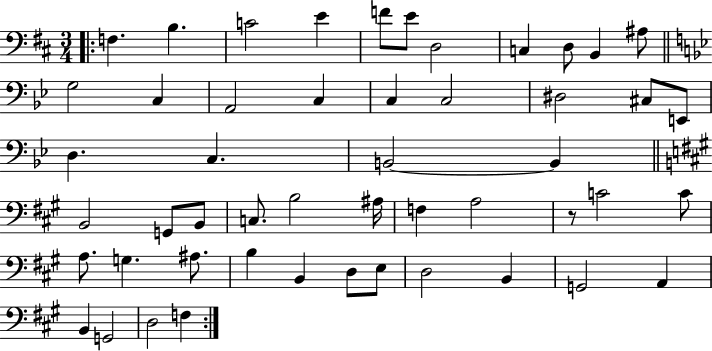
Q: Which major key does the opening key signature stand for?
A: D major